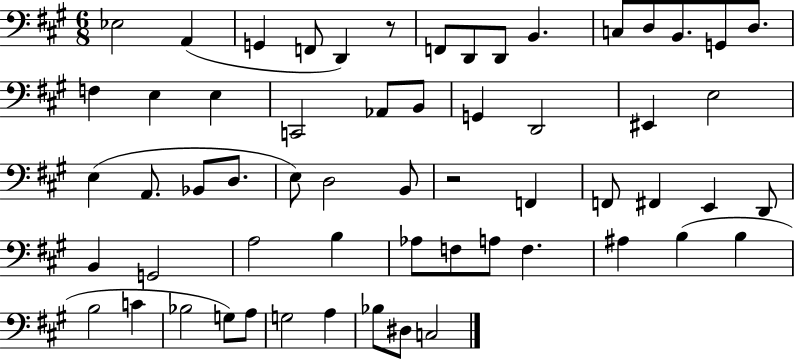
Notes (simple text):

Eb3/h A2/q G2/q F2/e D2/q R/e F2/e D2/e D2/e B2/q. C3/e D3/e B2/e. G2/e D3/e. F3/q E3/q E3/q C2/h Ab2/e B2/e G2/q D2/h E#2/q E3/h E3/q A2/e. Bb2/e D3/e. E3/e D3/h B2/e R/h F2/q F2/e F#2/q E2/q D2/e B2/q G2/h A3/h B3/q Ab3/e F3/e A3/e F3/q. A#3/q B3/q B3/q B3/h C4/q Bb3/h G3/e A3/e G3/h A3/q Bb3/e D#3/e C3/h